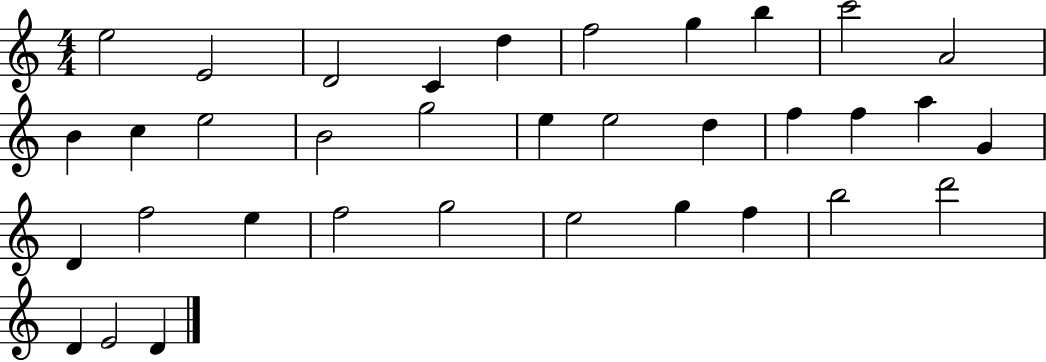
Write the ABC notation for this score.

X:1
T:
M:4/4
L:1/8
K:C
e4 E4 | D4 C2 d2 | f4 g2 b2 | c'4 A4 |
B2 c2 e4 | B4 g4 | e2 e4 d2 | f2 f2 a2 G2 |
D2 f4 e2 | f4 g4 | e4 g2 f2 | b4 d'4 |
D2 E4 D2 |]